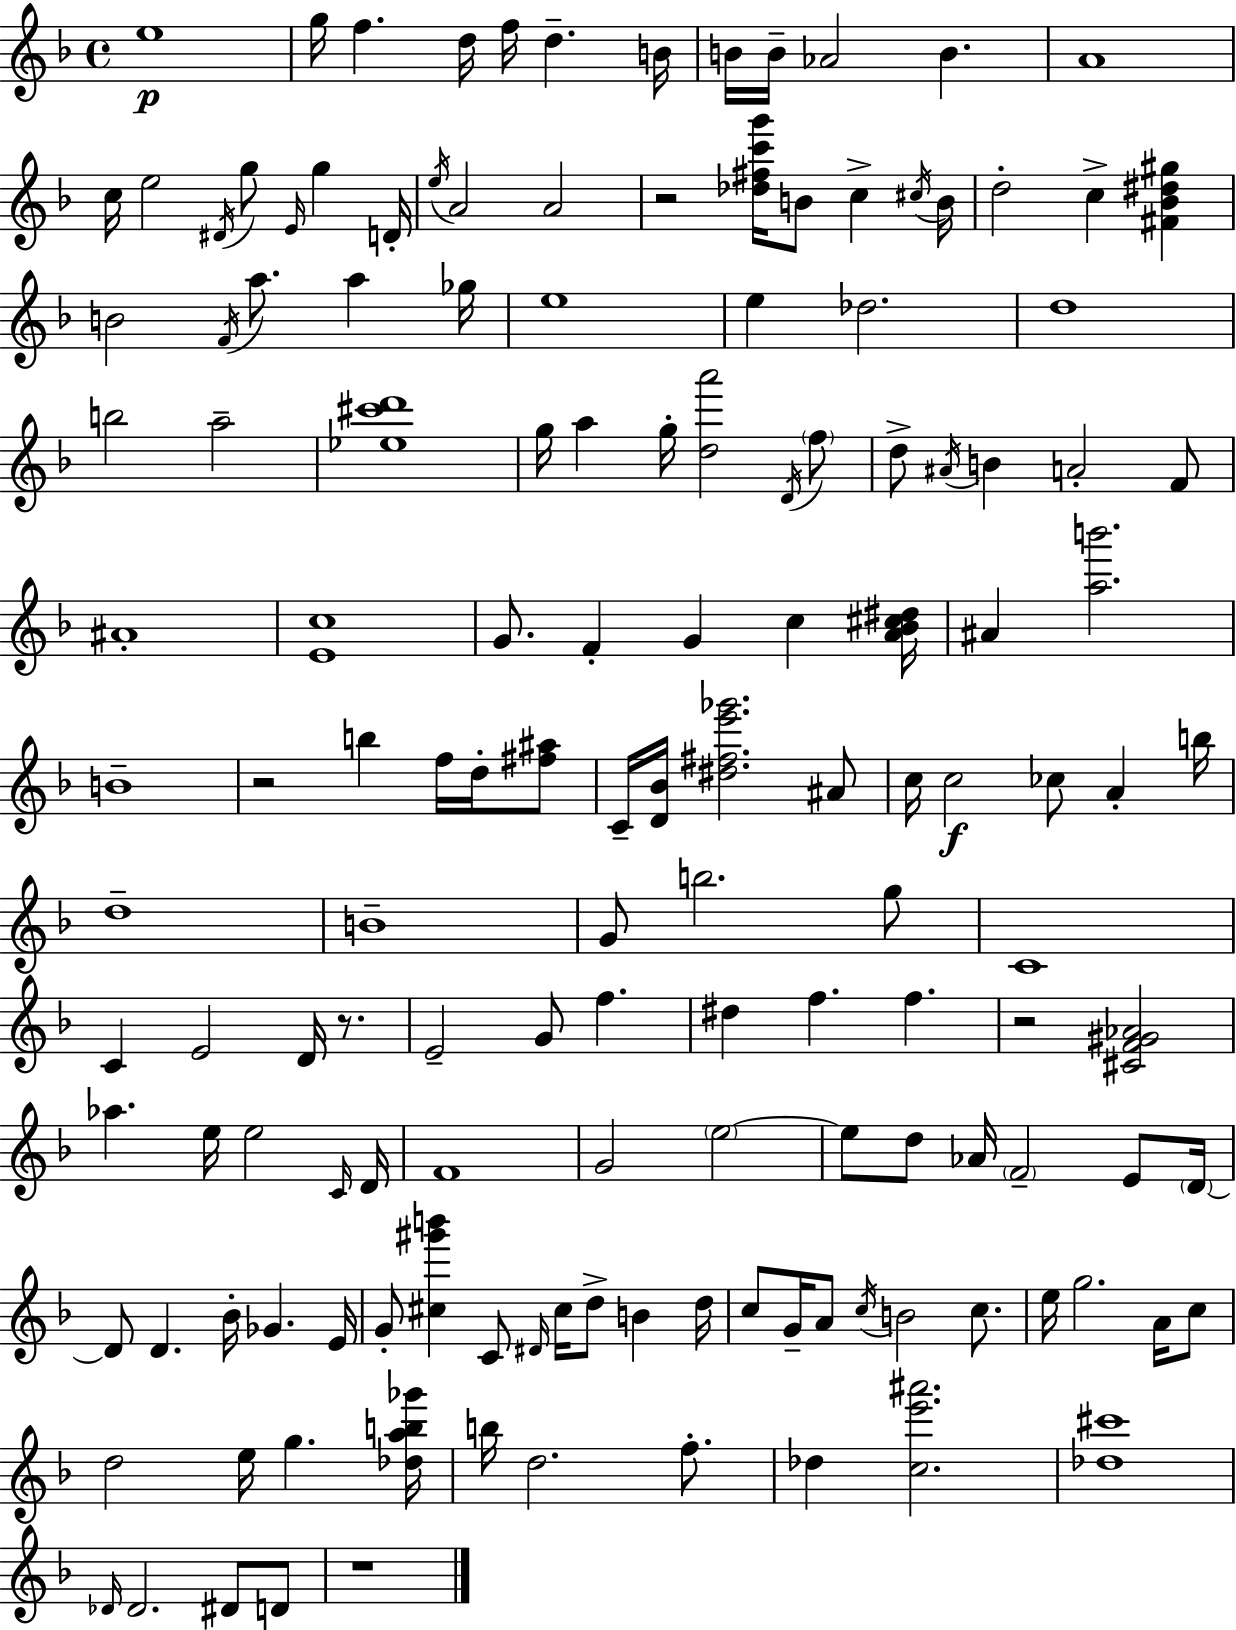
X:1
T:
M:C
L:1/8
K:F
!p!e8 | g/2 f3 d/2 f/2 !tenuto!d3 =B/2 | =B/2 !tenuto!=B/2 _A4 =B3 | A8 |
c/2 e4 {/^D/2} g {E/2} g2 .=D/2 | {/e/2} A4 A4 | z4 [_d^fc'g']/2 =B !accent!c2 {/^c/2} =B/2 | .d4 !accent!c2 [^FB^d^g]2 |
=B4 {/F/2} a3/2 a2 _g/2 | e8 | e2 _d6 | d8 |
=b4 !tenuto!a4 | [_e^c'd']8 | g/2 a2 .g/2 [da']4 {/D/2} f | !accent!d {/^A/2} =B2 .=A4 F |
.^A8 | [Ec]8 | G3/2 .F2 G2 c2 [AB^c^d]/2 | ^A2 [=a=b']6 |
!tenuto!=B8 | z4 =b2 f/2 .d/2 [^f^a] | !tenuto!C/2 [DB]/2 [^d^fe'_g']6 ^A | c/2 !f!c4 _c .A2 =b/2 |
!tenuto!d8 | !tenuto!=B8 | G =b6 g | C8 |
C2 E4 D/2 z3/2 | !tenuto!E4 G f3 | ^d2 f3 f3 | z4 [^CF^G_A]4 |
_a3 e/2 e4 {C/2} D/2 | F8 | G4 e4- | e d _A/2 !tenuto!F4 E D/2- |
D D3 .B/2 _G3 E/2 | .G [^c^g'=b']2 =C {^D/2} ^c/2 !accent!=d =B2 =d/2 | c !tenuto!G/2 A {/c/2} =B4 c3/2 | e/2 g6 A/2 c |
d4 e/2 g3 [_da=b_g']/2 | =b/2 d6 .f3/2 | _d2 [ce'^a']6 | [_d^c']8 |
{_D/2} _D6 ^D =D | z8 |]